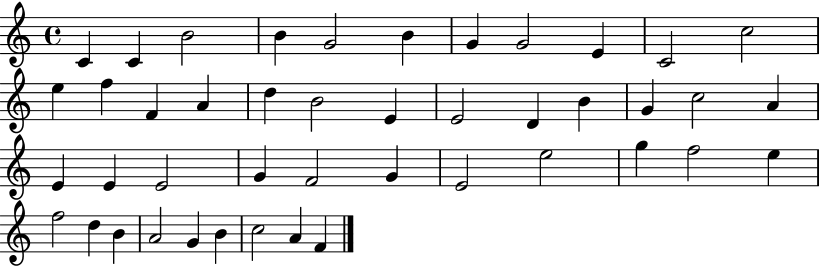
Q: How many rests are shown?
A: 0